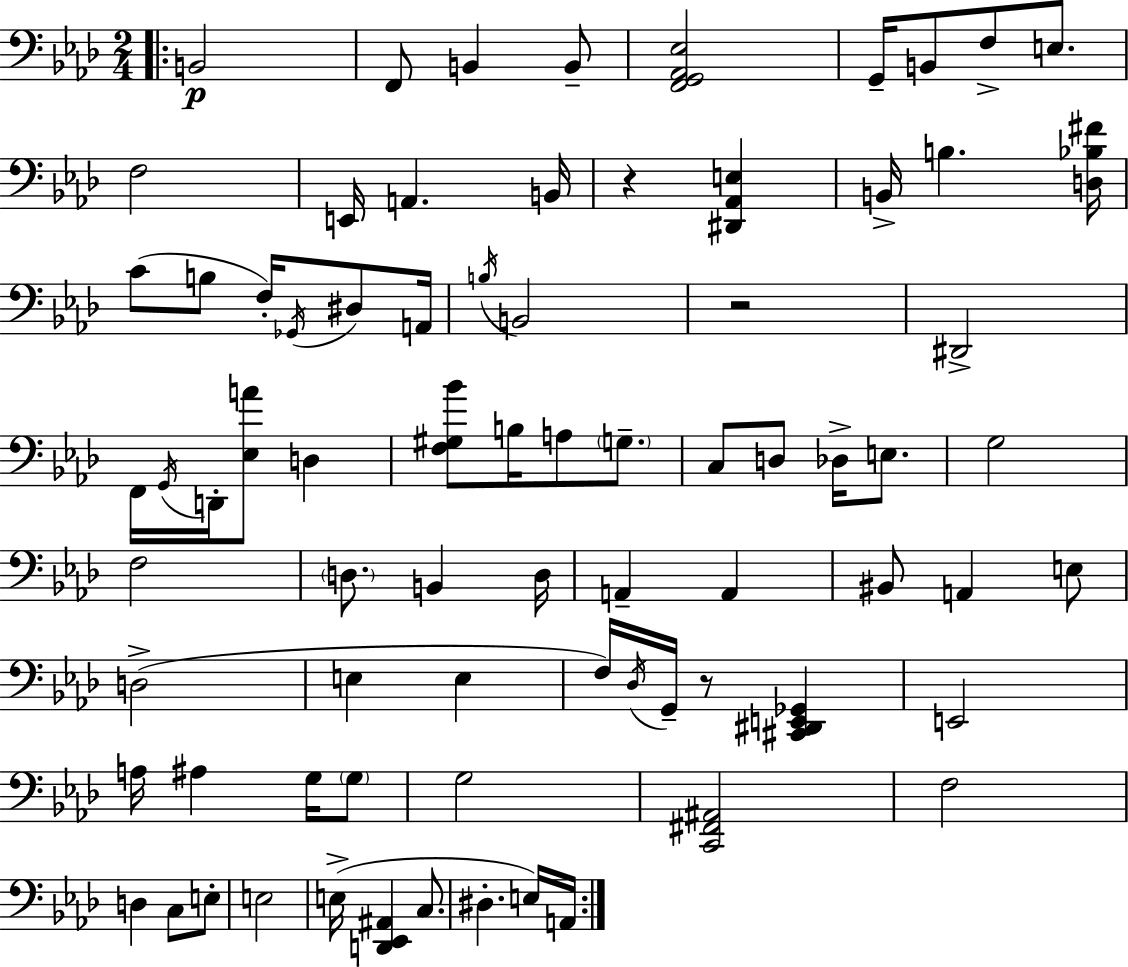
{
  \clef bass
  \numericTimeSignature
  \time 2/4
  \key aes \major
  \repeat volta 2 { \bar ".|:" b,2\p | f,8 b,4 b,8-- | <f, g, aes, ees>2 | g,16-- b,8 f8-> e8. | \break f2 | e,16 a,4. b,16 | r4 <dis, aes, e>4 | b,16-> b4. <d bes fis'>16 | \break c'8( b8 f16-.) \acciaccatura { ges,16 } dis8 a,16 | \acciaccatura { b16 } b,2 | r2 | dis,2-> | \break f,16 \acciaccatura { g,16 } d,16-. <ees a'>8 d4 | <f gis bes'>8 b16 a8 \parenthesize g8.-- | c8 d8 des16-> e8. | g2 | \break f2 | \parenthesize d8. b,4 d16 | a,4-- a,4 | bis,8 a,4 e8 | \break d2->( | e4 e4 | f16) \acciaccatura { des16 } g,16-- r8 <cis, dis, e, ges,>4 | e,2 | \break a16 ais4 g16 \parenthesize g8 | g2 | <c, fis, ais,>2 | f2 | \break d4 c8 e8-. | e2 | e16->( <d, ees, ais,>4 c8. | dis4.-. e16) a,16 | \break }
}